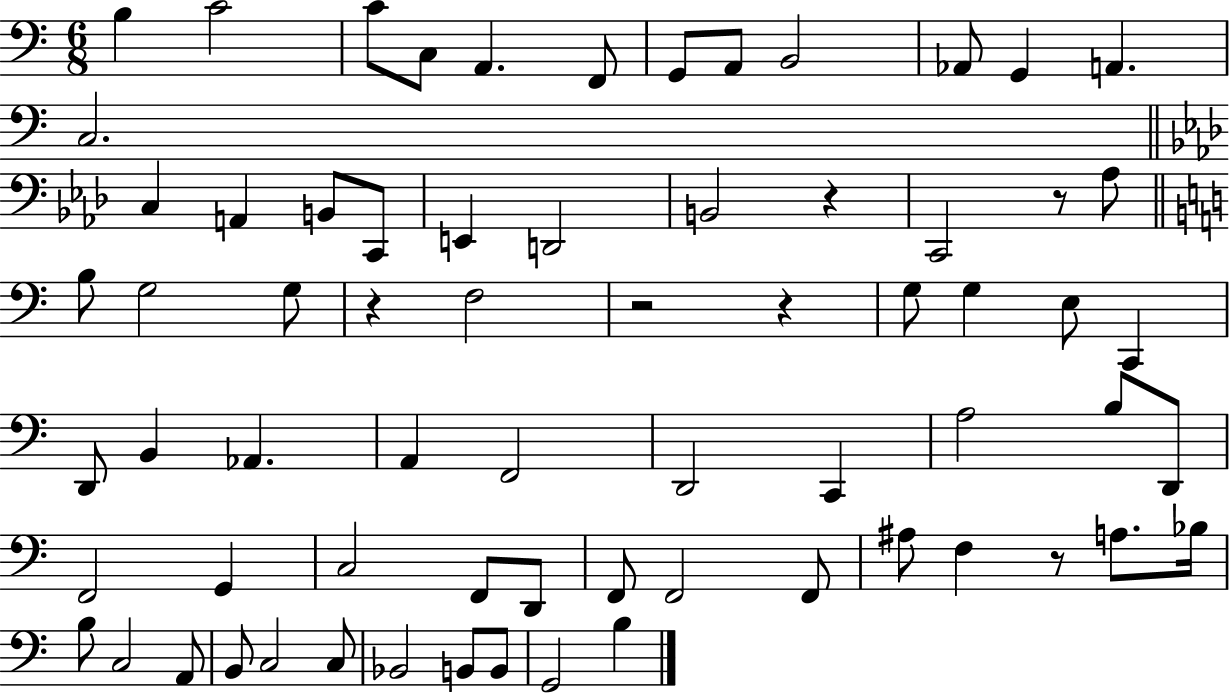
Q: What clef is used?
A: bass